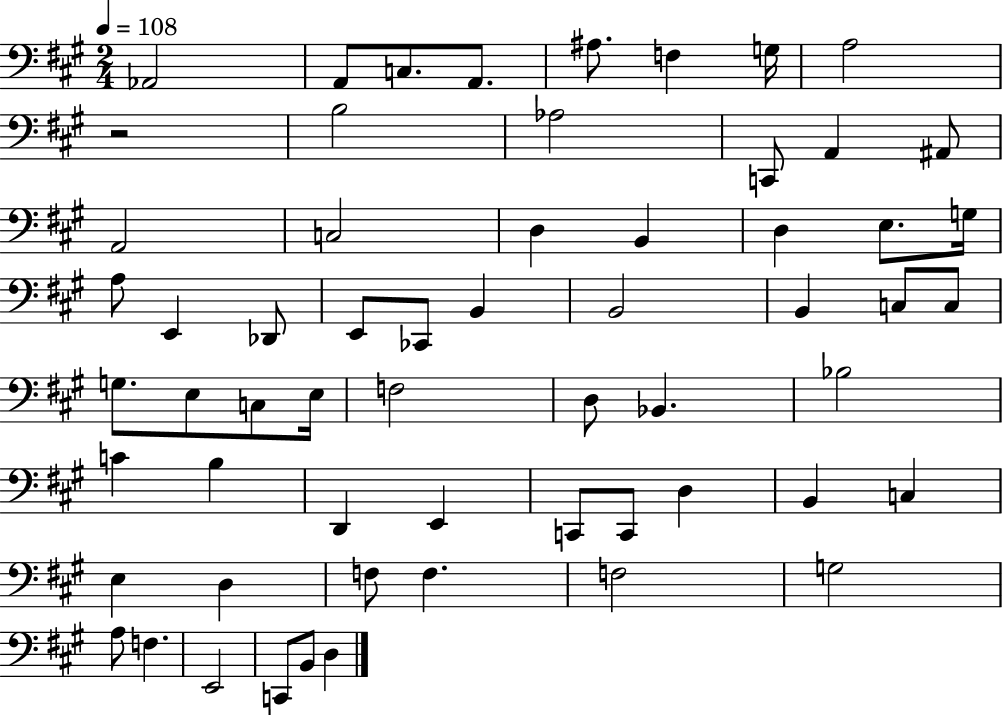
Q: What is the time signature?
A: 2/4